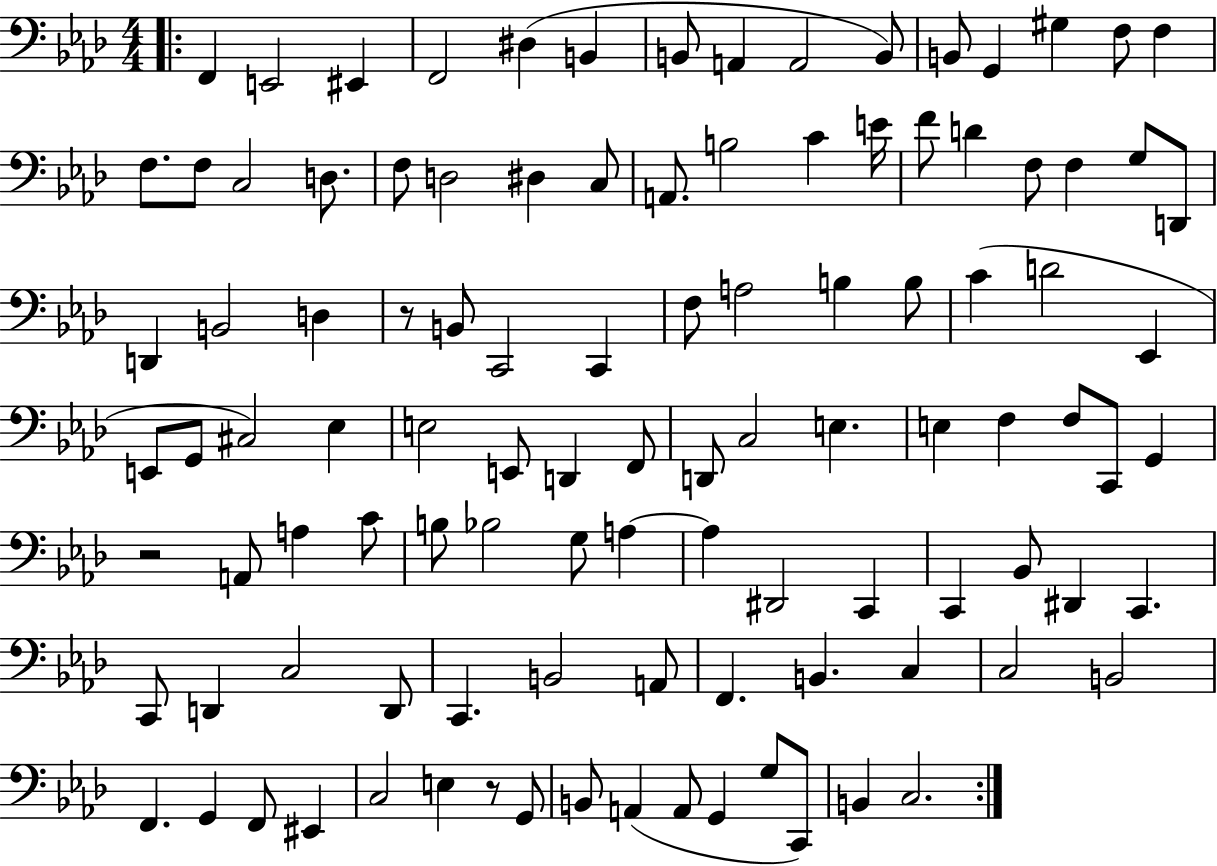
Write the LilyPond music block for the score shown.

{
  \clef bass
  \numericTimeSignature
  \time 4/4
  \key aes \major
  \repeat volta 2 { \bar ".|:" f,4 e,2 eis,4 | f,2 dis4( b,4 | b,8 a,4 a,2 b,8) | b,8 g,4 gis4 f8 f4 | \break f8. f8 c2 d8. | f8 d2 dis4 c8 | a,8. b2 c'4 e'16 | f'8 d'4 f8 f4 g8 d,8 | \break d,4 b,2 d4 | r8 b,8 c,2 c,4 | f8 a2 b4 b8 | c'4( d'2 ees,4 | \break e,8 g,8 cis2) ees4 | e2 e,8 d,4 f,8 | d,8 c2 e4. | e4 f4 f8 c,8 g,4 | \break r2 a,8 a4 c'8 | b8 bes2 g8 a4~ | a4 dis,2 c,4 | c,4 bes,8 dis,4 c,4. | \break c,8 d,4 c2 d,8 | c,4. b,2 a,8 | f,4. b,4. c4 | c2 b,2 | \break f,4. g,4 f,8 eis,4 | c2 e4 r8 g,8 | b,8 a,4( a,8 g,4 g8 c,8) | b,4 c2. | \break }
}